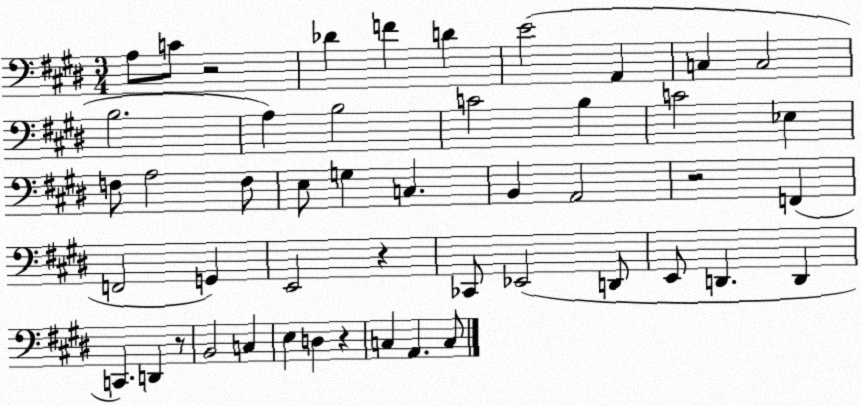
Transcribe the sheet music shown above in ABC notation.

X:1
T:
M:3/4
L:1/8
K:E clef=bass
A, =C z4 | _D2 =F2 =D2 | (E4 A,,2 | =C,2 =C,4 |
B,6 | A,2) B,4 | =C4 B,2 | =C4 _E,2 |
=F, A,4 =F, | E, =G,2 =C,3 | B,,2 A,,4 | z4 (=F,,2 |
=F,,4 =G,,2) | E,,4 z2 | _C,, (_E,,4 =D,, | E,, =D,,3 =D,,2 |
=C,,3) =D,,2 z | B,,4 =C,2 | E,2 =D,2 z2 | =C,2 A,,3 =C, |]